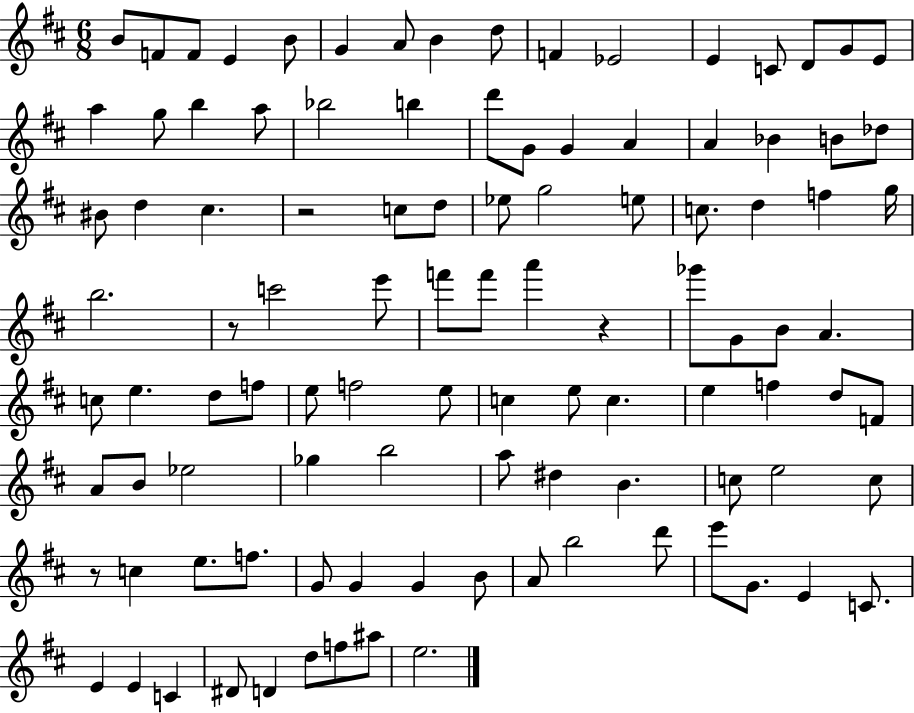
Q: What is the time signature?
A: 6/8